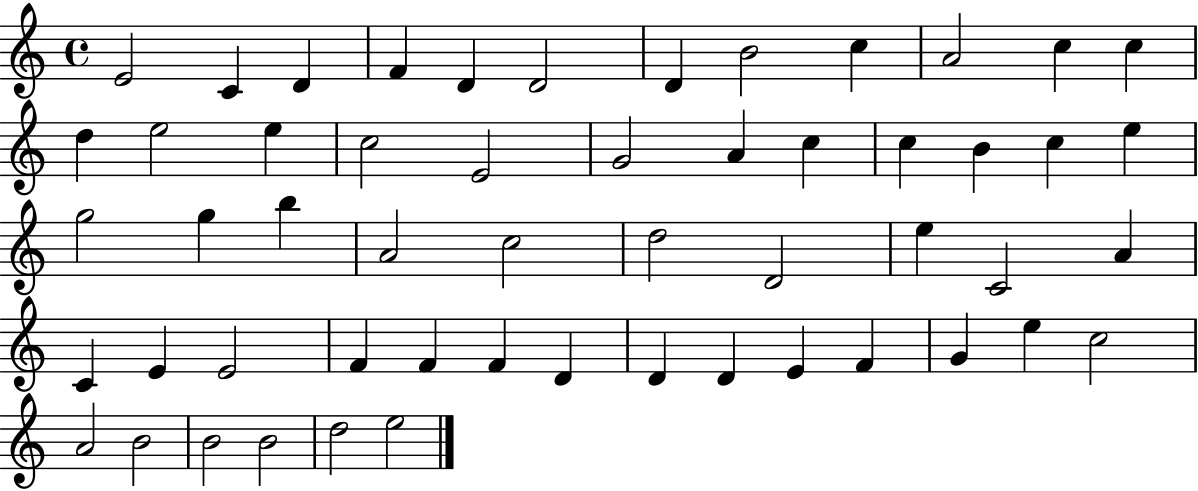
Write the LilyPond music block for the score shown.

{
  \clef treble
  \time 4/4
  \defaultTimeSignature
  \key c \major
  e'2 c'4 d'4 | f'4 d'4 d'2 | d'4 b'2 c''4 | a'2 c''4 c''4 | \break d''4 e''2 e''4 | c''2 e'2 | g'2 a'4 c''4 | c''4 b'4 c''4 e''4 | \break g''2 g''4 b''4 | a'2 c''2 | d''2 d'2 | e''4 c'2 a'4 | \break c'4 e'4 e'2 | f'4 f'4 f'4 d'4 | d'4 d'4 e'4 f'4 | g'4 e''4 c''2 | \break a'2 b'2 | b'2 b'2 | d''2 e''2 | \bar "|."
}